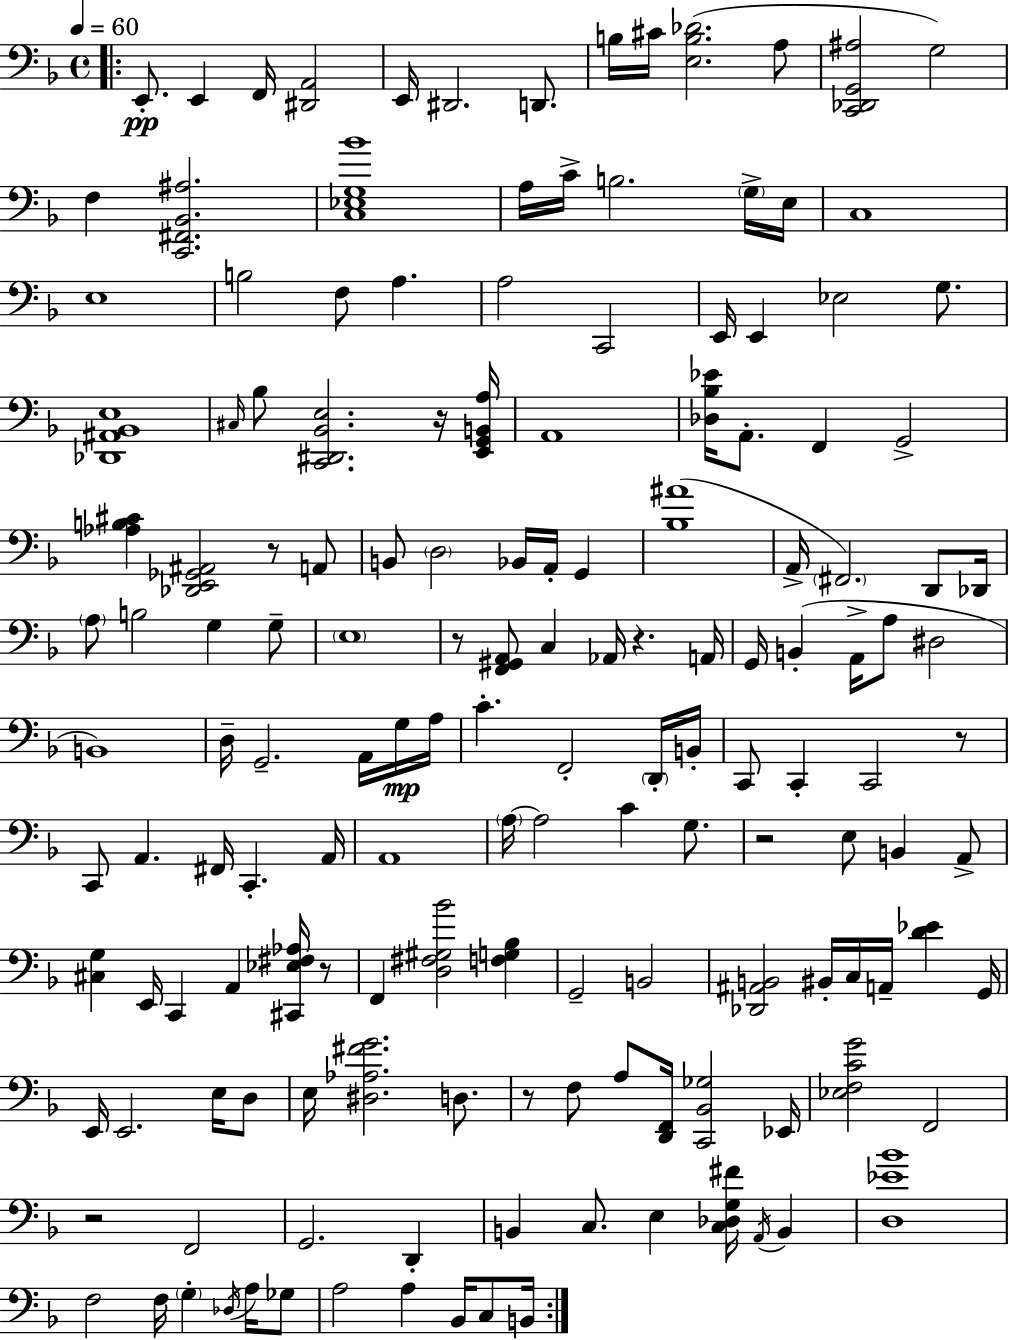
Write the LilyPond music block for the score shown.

{
  \clef bass
  \time 4/4
  \defaultTimeSignature
  \key d \minor
  \tempo 4 = 60
  \repeat volta 2 { \bar ".|:" e,8.-.\pp e,4 f,16 <dis, a,>2 | e,16 dis,2. d,8. | b16 cis'16 <e b des'>2.( a8 | <c, des, g, ais>2 g2) | \break f4 <c, fis, bes, ais>2. | <c ees g bes'>1 | a16 c'16-> b2. \parenthesize g16-> e16 | c1 | \break e1 | b2 f8 a4. | a2 c,2 | e,16 e,4 ees2 g8. | \break <des, ais, bes, e>1 | \grace { cis16 } bes8 <c, dis, bes, e>2. r16 <e, g, b, a>16 | a,1 | <des bes ees'>16 a,8.-. f,4 g,2-> | \break <aes b cis'>4 <des, e, ges, ais,>2 r8 a,8 | b,8 \parenthesize d2 bes,16 a,16-. g,4 | <bes ais'>1( | a,16-> \parenthesize fis,2.) d,8 des,16 | \break \parenthesize a8 b2 g4 g8-- | \parenthesize e1 | r8 <f, gis, a,>8 c4 aes,16 r4. a,16 | g,16 b,4-.( a,16-> a8 dis2 | \break b,1) | d16-- g,2.-- a,16 g16\mp a16 | c'4.-. f,2-. \parenthesize d,16-. b,16-. | c,8 c,4-. c,2 r8 | \break c,8 a,4. fis,16 c,4.-. a,16 | a,1 | \parenthesize a16~ a2 c'4 g8. | r2 e8 b,4 a,8-> | \break <cis g>4 e,16 c,4 a,4 <cis, ees fis aes>16 r8 | f,4 <d fis gis bes'>2 <f g bes>4 | g,2-- b,2 | <des, ais, b,>2 bis,16-. c16 a,16-- <d' ees'>4 g,16 | \break e,16 e,2. e16 d8 | e16 <dis aes fis' g'>2. d8. | r8 f8 a8 <d, f,>16 <c, bes, ges>2 ees,16 | <ees f c' g'>2 f,2 | \break r2 f,2 | g,2. d,4-. | b,4 c8. e4 <c des g fis'>16 \acciaccatura { a,16 } b,4 | <d ees' bes'>1 | \break f2 f16 \parenthesize g4-. \acciaccatura { des16 } a16 ges8 | a2 a4 bes,16 c8 b,16 | }
}